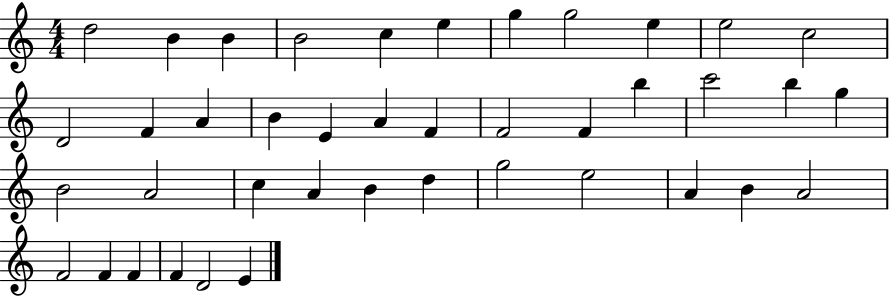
D5/h B4/q B4/q B4/h C5/q E5/q G5/q G5/h E5/q E5/h C5/h D4/h F4/q A4/q B4/q E4/q A4/q F4/q F4/h F4/q B5/q C6/h B5/q G5/q B4/h A4/h C5/q A4/q B4/q D5/q G5/h E5/h A4/q B4/q A4/h F4/h F4/q F4/q F4/q D4/h E4/q